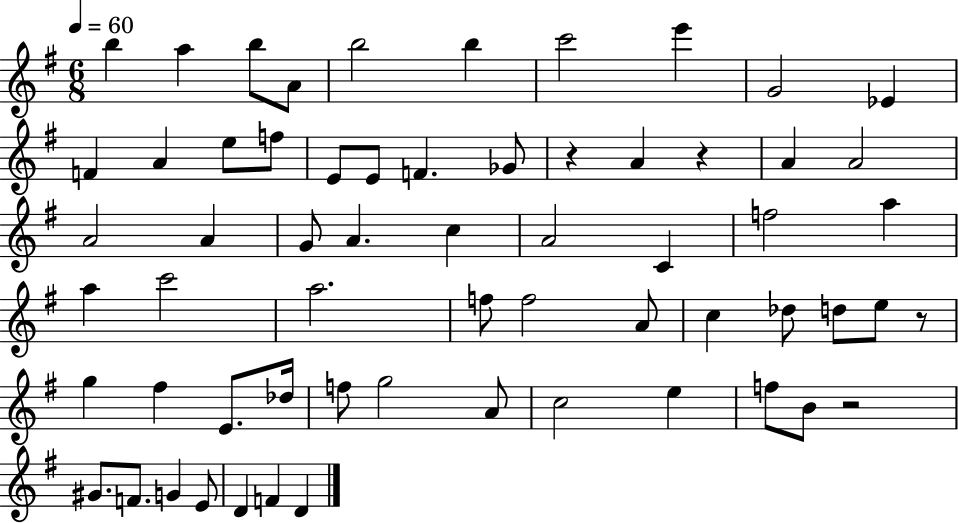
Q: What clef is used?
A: treble